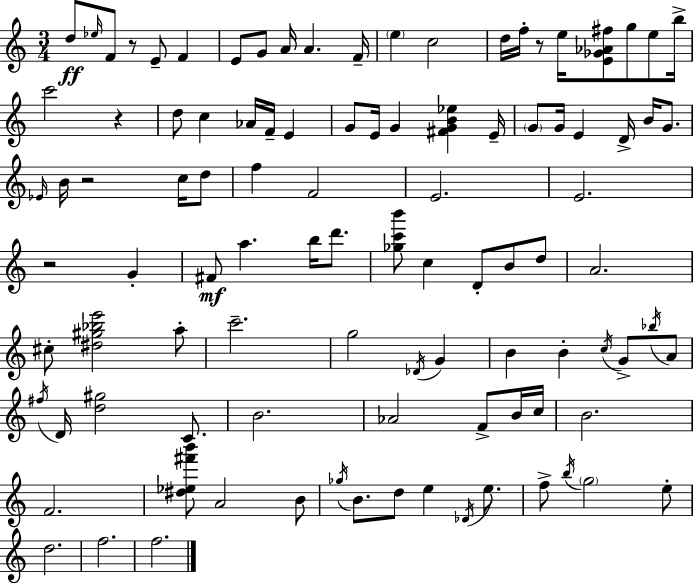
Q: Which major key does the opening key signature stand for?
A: C major